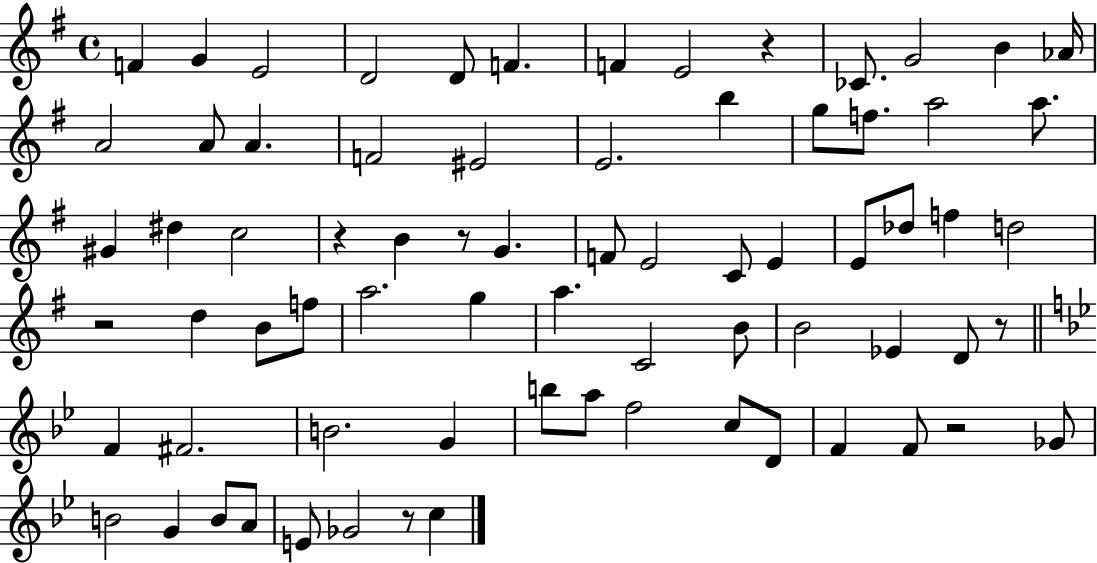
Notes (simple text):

F4/q G4/q E4/h D4/h D4/e F4/q. F4/q E4/h R/q Cb4/e. G4/h B4/q Ab4/s A4/h A4/e A4/q. F4/h E#4/h E4/h. B5/q G5/e F5/e. A5/h A5/e. G#4/q D#5/q C5/h R/q B4/q R/e G4/q. F4/e E4/h C4/e E4/q E4/e Db5/e F5/q D5/h R/h D5/q B4/e F5/e A5/h. G5/q A5/q. C4/h B4/e B4/h Eb4/q D4/e R/e F4/q F#4/h. B4/h. G4/q B5/e A5/e F5/h C5/e D4/e F4/q F4/e R/h Gb4/e B4/h G4/q B4/e A4/e E4/e Gb4/h R/e C5/q